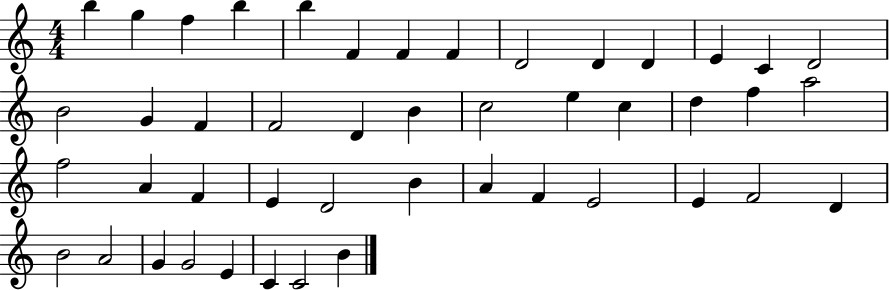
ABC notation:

X:1
T:
M:4/4
L:1/8
K:C
b2 g2 f2 b2 | b2 F2 F2 F2 | D4 D2 D2 | E2 C2 D4 |
B4 G2 F2 | F4 D2 B2 | c4 e2 c2 | d2 f2 a4 |
f4 A2 F2 | E2 D4 B2 | A2 F2 E4 | E2 F4 D2 |
B4 A4 | G2 G4 E2 | C2 C4 B2 |]